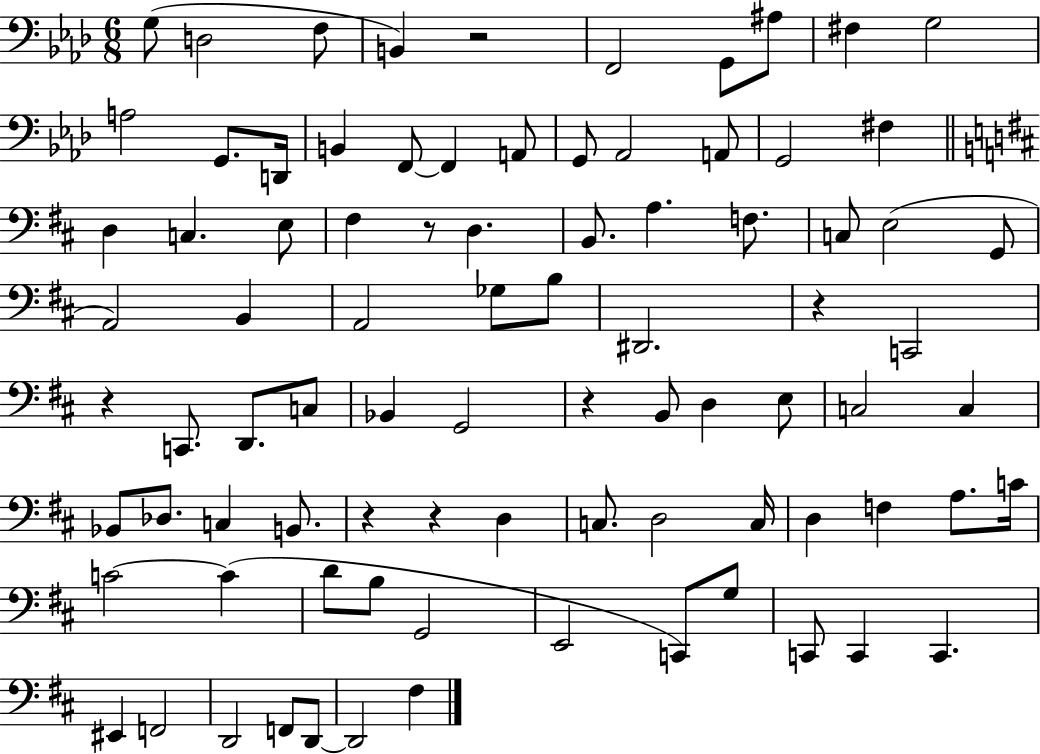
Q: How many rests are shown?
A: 7